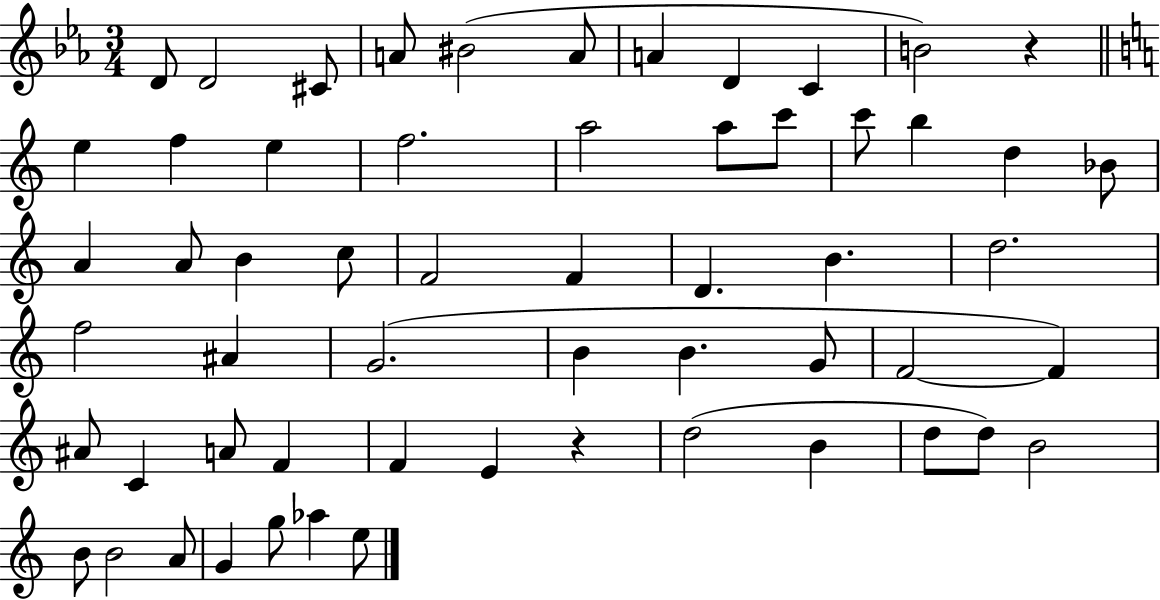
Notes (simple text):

D4/e D4/h C#4/e A4/e B#4/h A4/e A4/q D4/q C4/q B4/h R/q E5/q F5/q E5/q F5/h. A5/h A5/e C6/e C6/e B5/q D5/q Bb4/e A4/q A4/e B4/q C5/e F4/h F4/q D4/q. B4/q. D5/h. F5/h A#4/q G4/h. B4/q B4/q. G4/e F4/h F4/q A#4/e C4/q A4/e F4/q F4/q E4/q R/q D5/h B4/q D5/e D5/e B4/h B4/e B4/h A4/e G4/q G5/e Ab5/q E5/e